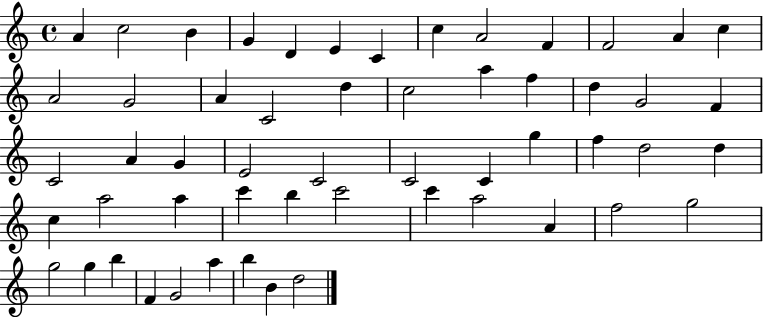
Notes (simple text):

A4/q C5/h B4/q G4/q D4/q E4/q C4/q C5/q A4/h F4/q F4/h A4/q C5/q A4/h G4/h A4/q C4/h D5/q C5/h A5/q F5/q D5/q G4/h F4/q C4/h A4/q G4/q E4/h C4/h C4/h C4/q G5/q F5/q D5/h D5/q C5/q A5/h A5/q C6/q B5/q C6/h C6/q A5/h A4/q F5/h G5/h G5/h G5/q B5/q F4/q G4/h A5/q B5/q B4/q D5/h